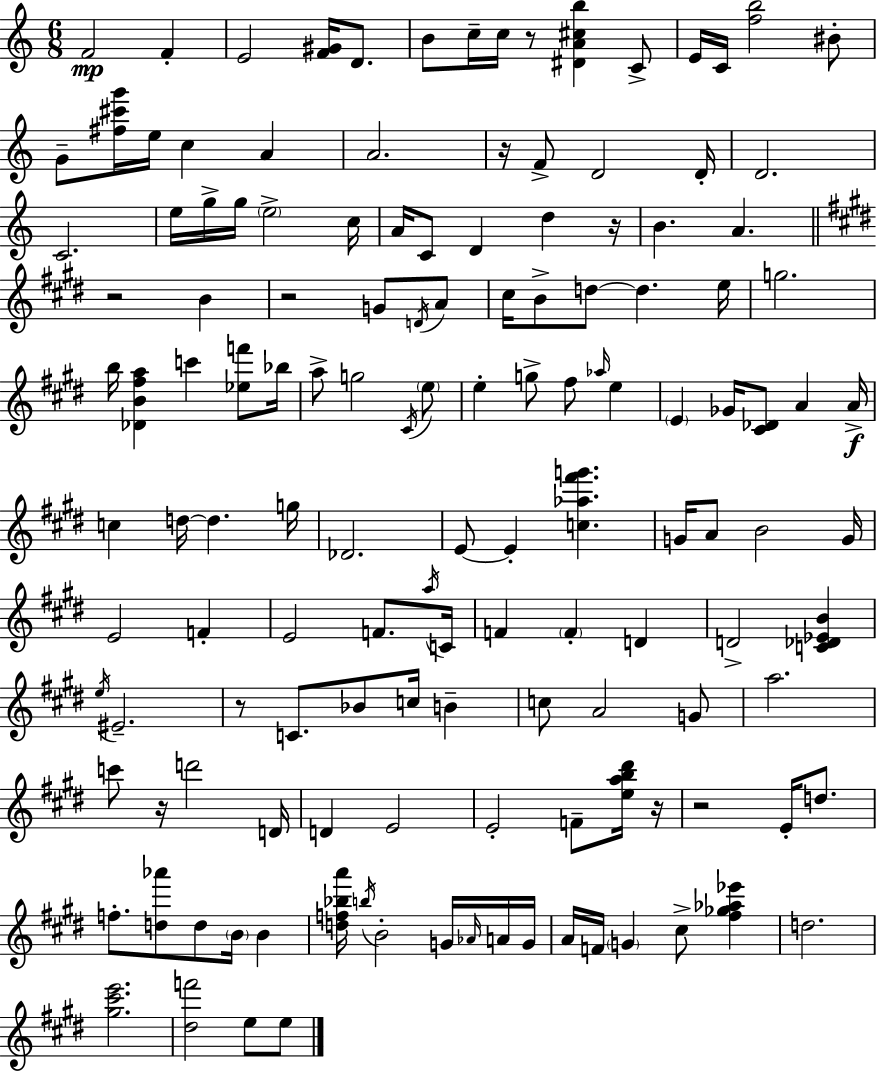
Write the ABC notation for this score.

X:1
T:
M:6/8
L:1/8
K:C
!mp!F4 .F2 | E4 [F^G]/2 D3/2 | B !tenuto!c/2 c/2 z [^DA^cb]2 !accent!=C | E/2 C/2 [fb]4 .^B |
!tenuto!G [^f^c'g']/2 e/2 =c2 A2 | A6 | z/2 !accent!F D4 .D/2 | D6 |
C6 | e/2 !accent!g/2 g/2 !accent!e4 c/2 | A/2 C D2 d2 z/2 | B3 A3 ||
K:E
z4 B2 | z4 =G {/=D/2} A | c/2 !accent!B =d- =d3 e/2 | =g6 |
b/2 [_DBfa]2 =c'2 [_e=f'] _b/2 | !accent!a =g4 {/C/2} e | .e2 !accent!=g f {_a/2} e2 | E2 _G/2 [C_D] A2 !f!!accent!A/2 |
=c2 =d/2- =d3 =g/2 | _D6 | E- .E2 [=c_af'=g']3 | =G/2 A B4 =G/2 |
E4 .=F2 | E4 =F3/2 {/a/2} =C/2 | =F2 .=F2 =D2 | !accent!=D4 [=C_D_EB]2 |
{/e/2} !tenuto!^E6 | z =C3/2 _B =c/2 !tenuto!=B2 | =c A4 =G | a6 |
=c' z/2 =d'4 =D/2 | =D2 E4 | .E4 !tenuto!=F [eabd']/2 z/2 | z4 .E/2 =d3/2 |
.=f3/2 [=d_a'] =d B/2 B2 | [=d=f_ba']/2 {/=b/2} .=B4 =G/2 {_A/2} =A/2 =G/2 | A/2 =F/2 =G2 !accent!c [^f_g_a_e']2 | =d6 |
[gc'e']6 | [d=f']4 e e |]